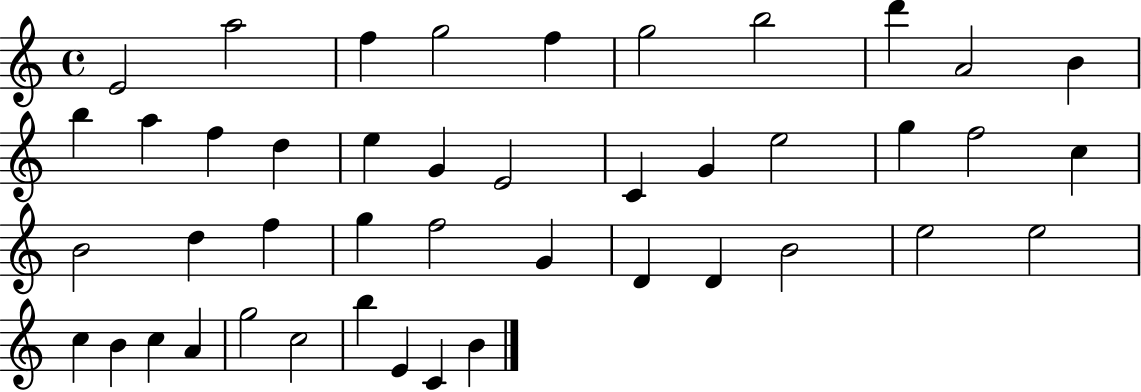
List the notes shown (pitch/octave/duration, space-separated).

E4/h A5/h F5/q G5/h F5/q G5/h B5/h D6/q A4/h B4/q B5/q A5/q F5/q D5/q E5/q G4/q E4/h C4/q G4/q E5/h G5/q F5/h C5/q B4/h D5/q F5/q G5/q F5/h G4/q D4/q D4/q B4/h E5/h E5/h C5/q B4/q C5/q A4/q G5/h C5/h B5/q E4/q C4/q B4/q